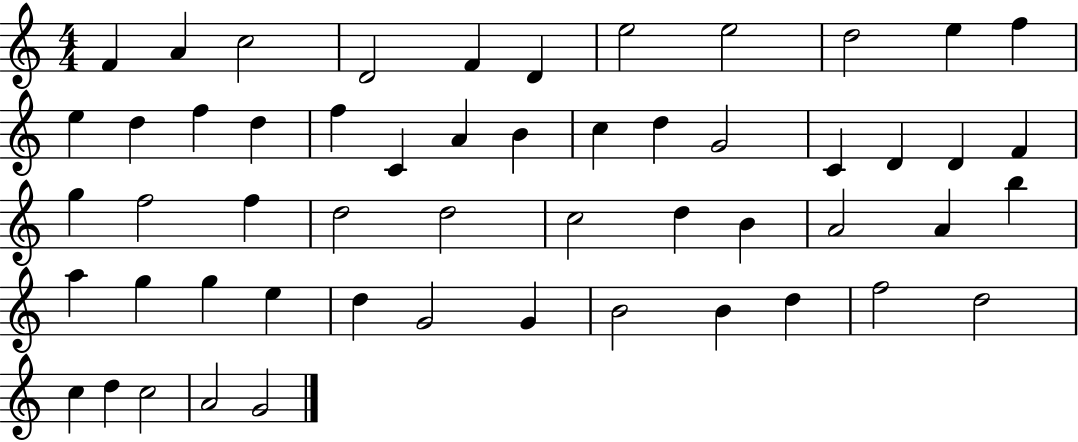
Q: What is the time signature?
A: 4/4